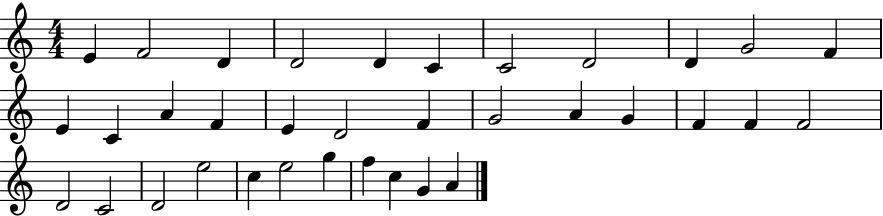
X:1
T:
M:4/4
L:1/8
K:C
E2 F4 D2 | D4 D2 C2 | C4 D4 | D2 G4 F2 |
E2 C2 A2 F2 | E2 D4 F2 | G4 A2 G2 | F2 F2 F4 |
D4 C4 | D4 e4 | c2 e4 g2 | f2 c2 G2 A2 |]